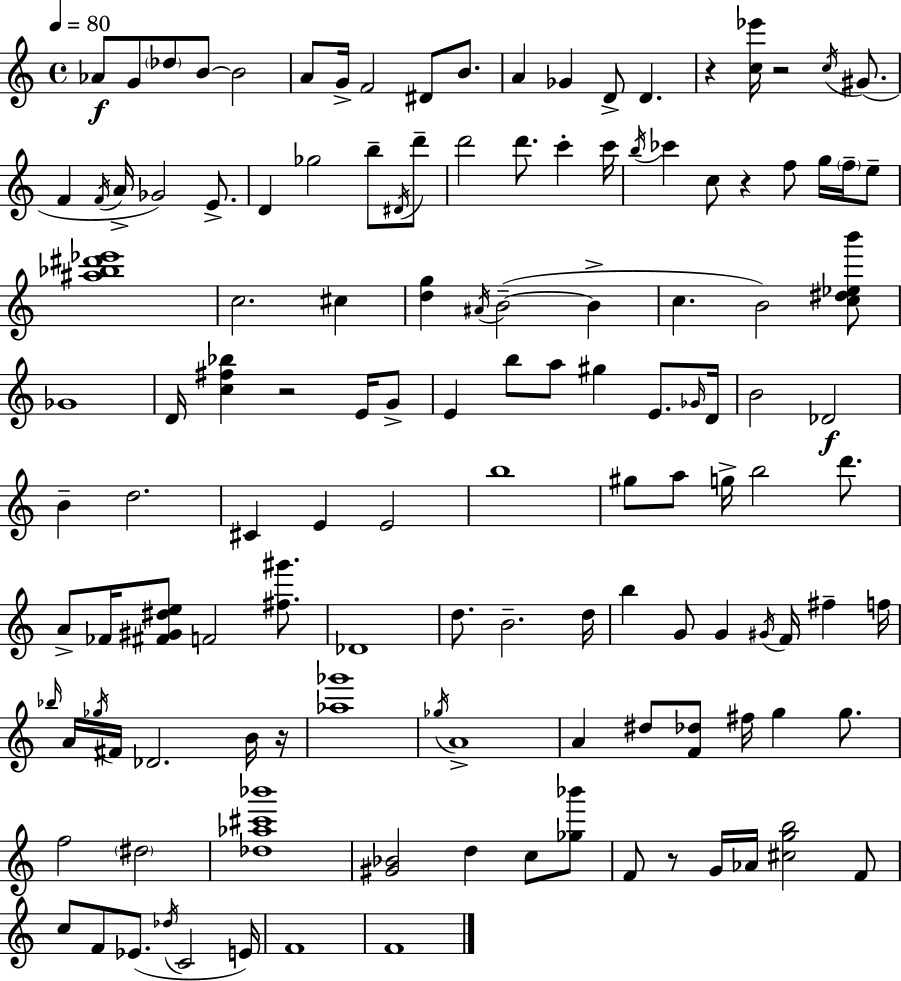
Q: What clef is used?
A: treble